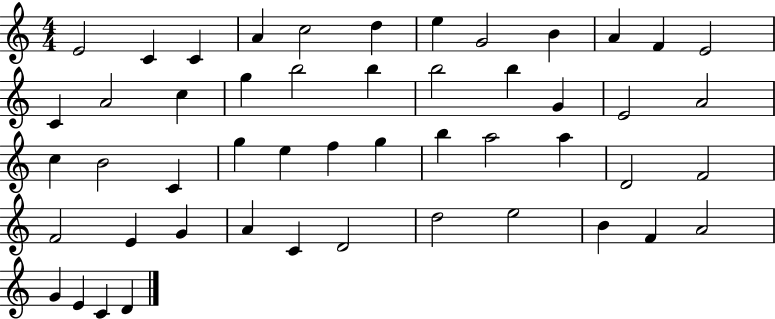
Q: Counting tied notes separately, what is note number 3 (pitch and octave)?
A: C4